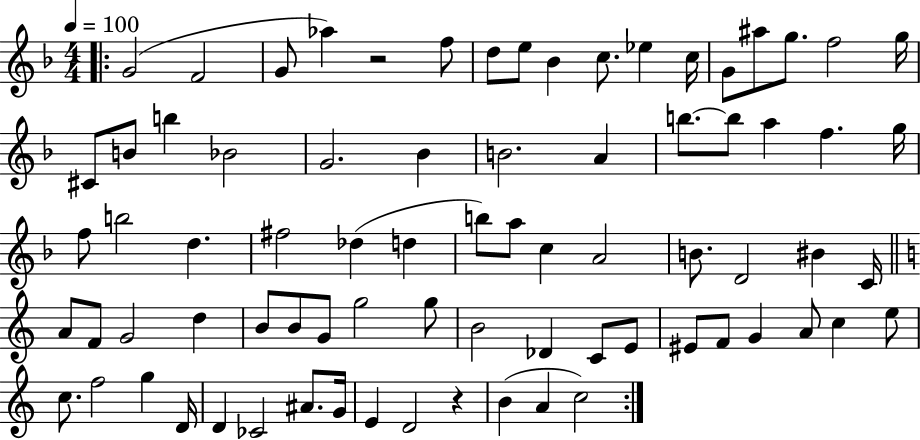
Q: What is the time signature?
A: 4/4